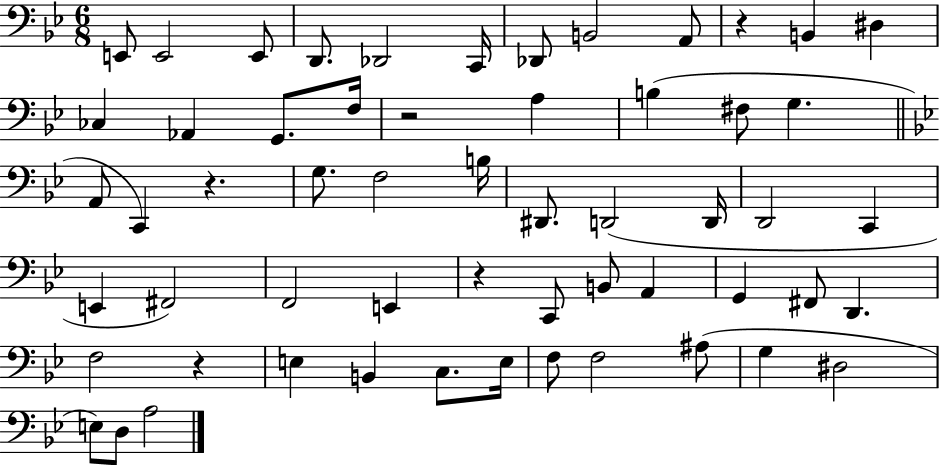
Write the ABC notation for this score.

X:1
T:
M:6/8
L:1/8
K:Bb clef=bass
=E,, =E,,4 =E,, | D,,3/2 _D,,4 C,,/2 | _D,, =B,,4 A,, | z2 =B,,2 ^D,2 |
_C,2 _A,,2 G,,3/2 F,/2 | z4 A,2 | (=B,2 ^F, G,3 ||
K:Bb clef=bass
A,, C,,2) z3 | G,3/2 F,4 =B,/2 | ^D,,3/2 (=D,,4 =D,,/2 | D,,4 C,,2 |
=E,,2 ^F,,4) | F,,4 =E,,2 | z2 C,, =B,, A,,2 | G,,2 ^F,, D,,3 |
F,4 z2 | =E,2 =B,,2 C,3/2 =E,/2 | F, F,4 (^A, | G,2 ^D,4 |
=E,) D, A,4 |]